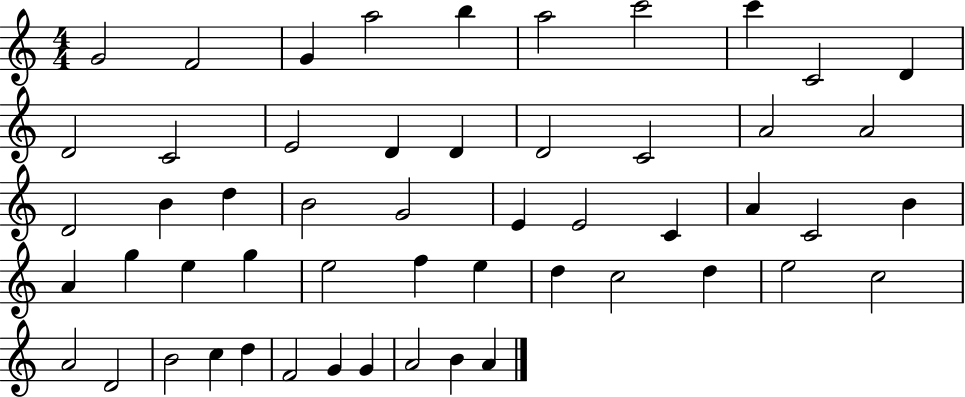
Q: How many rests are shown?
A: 0